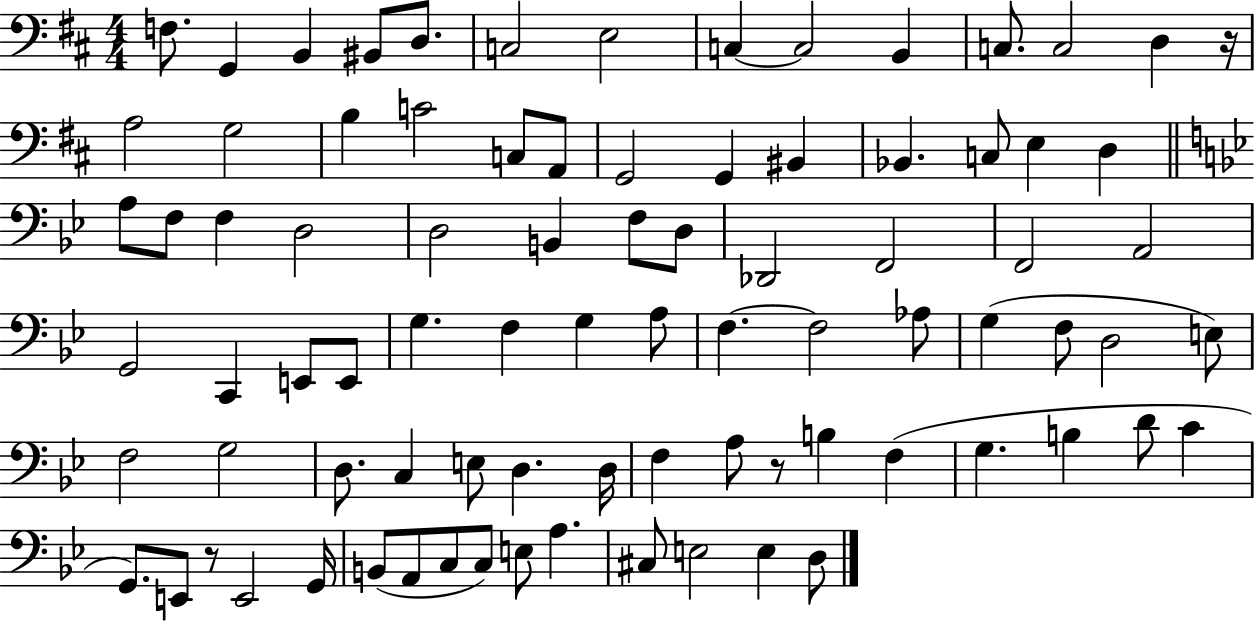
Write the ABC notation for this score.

X:1
T:
M:4/4
L:1/8
K:D clef=bass
=F,3/2 G,,2 B,,2 ^B,, D,3/2 | =C,4 E,4 | =C,2- =C,4 B,,2 | =C,3/2 =C,4 D,2 z/2 |
A,4 G,4 | B,2 =C4 =C, A,, | G,,4 G,,2 ^B,,2 | _B,,3 =C, E,2 D,2 ||
K:Gm clef=bass
A, F, F,2 D,4 | D,4 =B,,2 F, D, | _D,,4 F,,4 | F,,4 A,,4 |
G,,4 C,,2 =E,, =E,, | G,3 F,2 G,2 A, | F,3- F,4 _A, | (G,2 F, D,4 =E,) |
F,4 G,4 | D,3/2 C,2 =E, D,3 D,/2 | F,2 A, z =B,2 (F,2 | G,3 =B,2 D C2 |
G,,3/2) =E,, z =E,,4 G,,/2 | (=B,, A,, C, C,) =E, A,3 | ^C, =E,4 =E,2 D, |]